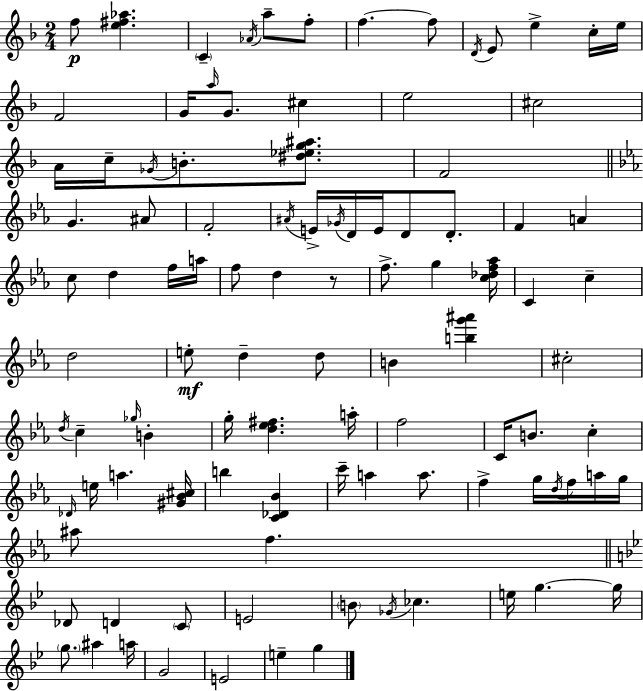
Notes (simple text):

F5/e [E5,F#5,Ab5]/q. C4/q {Ab4/s} A5/e F5/e F5/q. F5/e {D4/s} E4/e E5/q C5/s E5/s F4/h G4/s {A5/s} G4/e. C#5/q E5/h C#5/h A4/s C5/s {Gb4/s} B4/e. [D#5,Eb5,G5,A#5]/e. F4/h G4/q. A#4/e F4/h {A#4/s} E4/s {Gb4/s} D4/s E4/s D4/e D4/e. F4/q A4/q C5/e D5/q F5/s A5/s F5/e D5/q R/e F5/e. G5/q [C5,Db5,F5,Ab5]/s C4/q C5/q D5/h E5/e D5/q D5/e B4/q [B5,G6,A#6]/q C#5/h {D5/s} C5/q {Gb5/s} B4/q G5/s [D5,Eb5,F#5]/q. A5/s F5/h C4/s B4/e. C5/q {Db4/s} E5/s A5/q. [G#4,Bb4,C#5]/s B5/q [C4,Db4,Bb4]/q C6/s A5/q A5/e. F5/q G5/s {D5/s} F5/s A5/s G5/s A#5/e F5/q. Db4/e D4/q C4/e E4/h B4/e {Gb4/s} Cb5/q. E5/s G5/q. G5/s G5/e. A#5/q A5/s G4/h E4/h E5/q G5/q